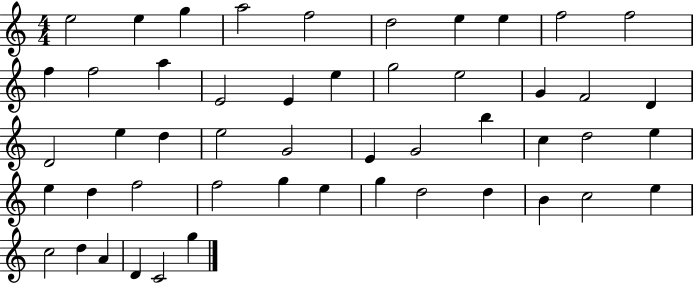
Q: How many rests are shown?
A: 0